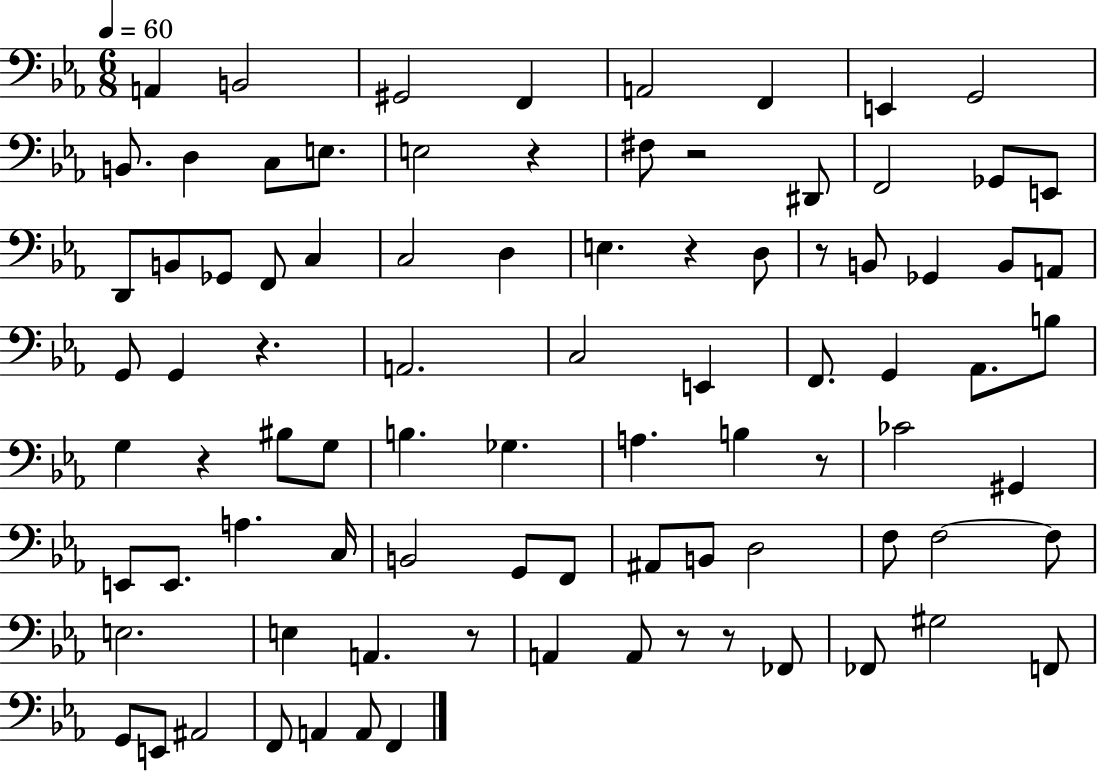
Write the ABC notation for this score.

X:1
T:
M:6/8
L:1/8
Q:1/4=60
K:Eb clef=bass
=A,,2 =B,,4 | ^G,,4 F,,2 | =A,,4 F,,2 | =E,,2 G,,4 |
=B,,3/2 D,2 C, =E,3/2 | =E,4 z2 | ^F, z4 ^D,, | F,,4 _G,, =E,, |
D,, =B,, _G,, F,, C,2 | C,4 D,2 | =E,3 z2 D, | z =B,, _G,,2 =B,, =A,, |
G,, G,,2 z3 | =A,,6 | C,4 =E,,2 | F,,3/2 G,,2 A,,3/2 =B, |
G,2 z2 ^B, G, | =B,3 _G,3 | =A,3 =B,2 z | _C4 ^G,,2 |
=E,, =E,,3/2 =A,3 C,/2 | =B,,4 G,, F,, | ^A,, =B,, D,4 | F, F,4- F, |
=E,6 | =E,2 =A,,3 z | =A,,2 =A,, z z _F,, | _F,, ^G,4 =F,, |
G,, =E,, ^A,,4 | F,, =A,,2 =A,, F,,2 |]